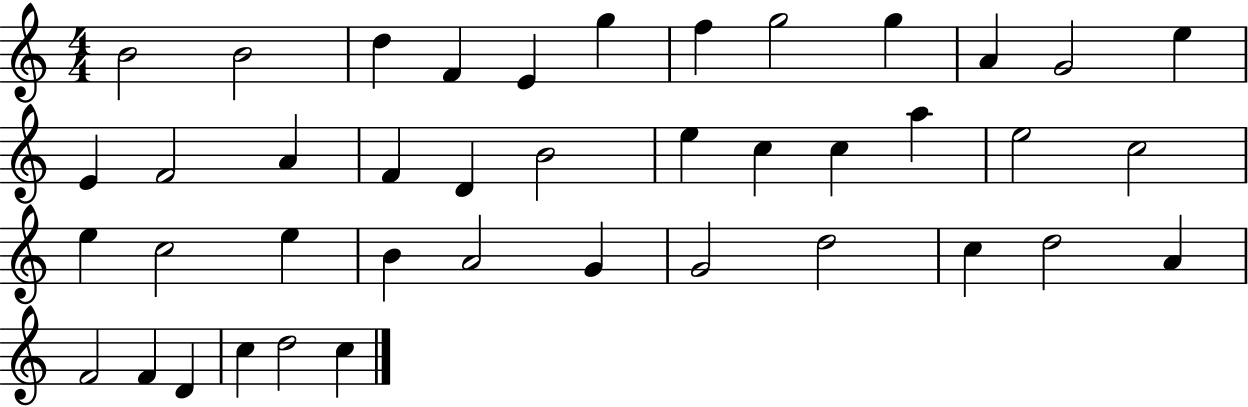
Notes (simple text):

B4/h B4/h D5/q F4/q E4/q G5/q F5/q G5/h G5/q A4/q G4/h E5/q E4/q F4/h A4/q F4/q D4/q B4/h E5/q C5/q C5/q A5/q E5/h C5/h E5/q C5/h E5/q B4/q A4/h G4/q G4/h D5/h C5/q D5/h A4/q F4/h F4/q D4/q C5/q D5/h C5/q